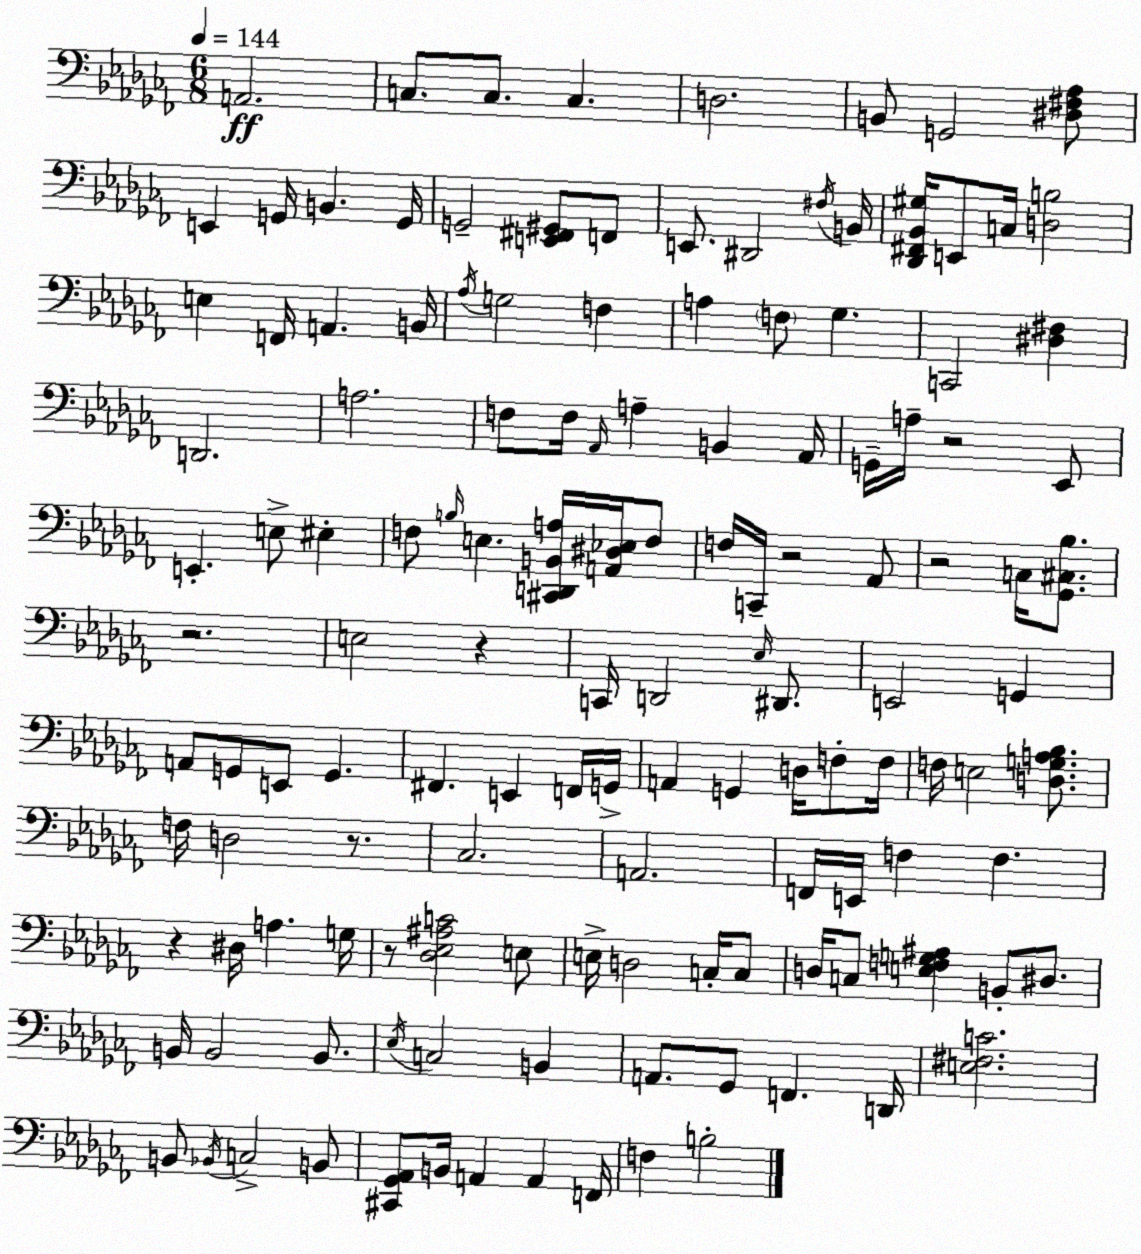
X:1
T:
M:6/8
L:1/8
Q:1/4=144
K:Abm clef=bass
!ff!=A,,6 | =C,3/2 =C,3/2 =C,3 | =D,6 | =B,, =G,,4 [^D,^F,A,] |
=E,,2 =G,,/2 =B,,3 =G,,/2 | !tenuto!=G,,4 [=E,,^F,,^G,,] =F,, | =E,,3/2 ^D,,4 {/^F,/2} =B,,/2 | [D,,^F,,B,,^G,]/2 =E,, =C,/2 [=D,=B,]4 |
=E,2 =F,,/2 =A,,3 =B,,/2 | {/A,/2} =G,4 =F,2 | =A,2 =F, G,3 | =C,,4 [^D,^F,]2 |
=D,,6 | =A,6 | =F, =F,/2 {A,,/2} !tenuto!=A,2 =B,,2 _A,,/2 | !tenuto!=G,,/2 !tenuto!=A,/2 z4 E,, |
.=E,,3 !accent!=E, .^E,2 | =F, {=B,/2} =E,3 [^C,,=D,,=B,,=A,]/2 [=A,,^D,_E,]/2 =F, | =F,/2 !tenuto!=C,,/2 z4 A,, | z4 =C,/2 [G,,^C,B,]3/2 |
z6 | =E,4 z2 | =C,,/2 =D,,4 {E,/2} ^D,,3/2 | =E,,4 =G,,2 |
=A,, =G,, =E,, =G,,3 | ^F,,3 =E,,2 =F,,/2 !accent!=G,,/2 | =A,,2 =G,,2 =D,/2 .=F, =F,/2 | =F,/2 =E,4 [=D,=G,=A,B,]3/2 |
=F,/2 =D,4 z3/2 | C,6 | =A,,6 | =F,,/2 =E,,/2 =F,2 =F,3 |
z2 ^D,/2 =A,3 =G,/2 | z [D,E,^A,=C]4 =E, | !accent!=E,/2 =D,4 .=C,/2 =C, | =D,/2 =C, [=E,=F,=G,^A,]2 .=B,, ^D,3/2 |
=B,,/2 =B,,4 =B,,3/2 | {/E,/2} =C,4 =B,,2 | =A,,3/2 G,, =F,,3 =D,,/2 | [=E,^F,=C]6 |
=B,, {/_B,,/2} !accent!=C,4 =B,, | [^C,,G,,A,,] =B,,/2 =A,,2 =A,,2 =F,,/2 | =F,2 .=B,4 |]